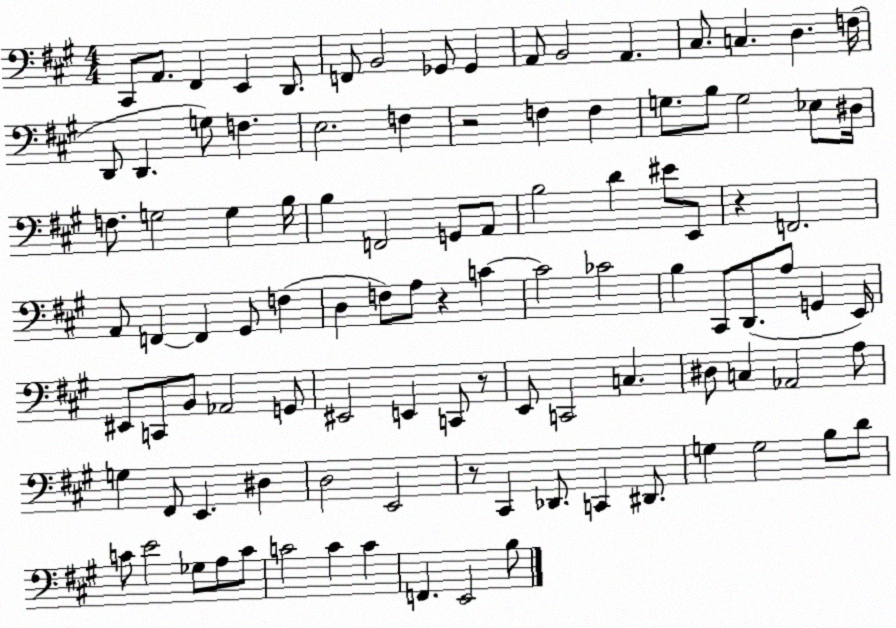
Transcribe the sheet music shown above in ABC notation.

X:1
T:
M:4/4
L:1/8
K:A clef=bass
C,, A,,3/2 F,,2 E,,2 D,,3/2 | =F,, B,,4 _G,, _G,,2 | A,, B,,4 A,,3 | C,3/2 =C,3 D,3 (=F,/2 |
D,, D,,3 =G,) =F,3 | E,6 =F,2 | z4 =F,2 =F,2 | =G,3/2 B, =G,4 _E, ^D,/2 |
=F,3/2 =G,4 =G,2 B,/2 | B,2 =F,,4 =G,, A,, | B,4 D2 ^E =E,, | z2 =F,,6 |
A,, =F,,2- =F,,2 G,, (=F,2 | D,2 =F,) A, z2 =C2- | =C4 _C4 | B,2 C,, (D,,3/2 A, =G,,2 E,,/2) |
^E,, =C,, B,, _A,,4 =G,, | ^E,,4 =E,,2 =C,, z | E,, =C,,4 =C,3 | ^D, =C,2 _A,,4 =A, |
=G,2 F,, E,,3 ^D,2 | D,4 E,,4 | z C,,2 _D,,3/2 =C,,2 ^D,,3/2 | =G,2 =G,4 B, D |
=C E4 _G, A, =C | =C4 =C2 =C2 | =F,,3 E,,4 B, |]